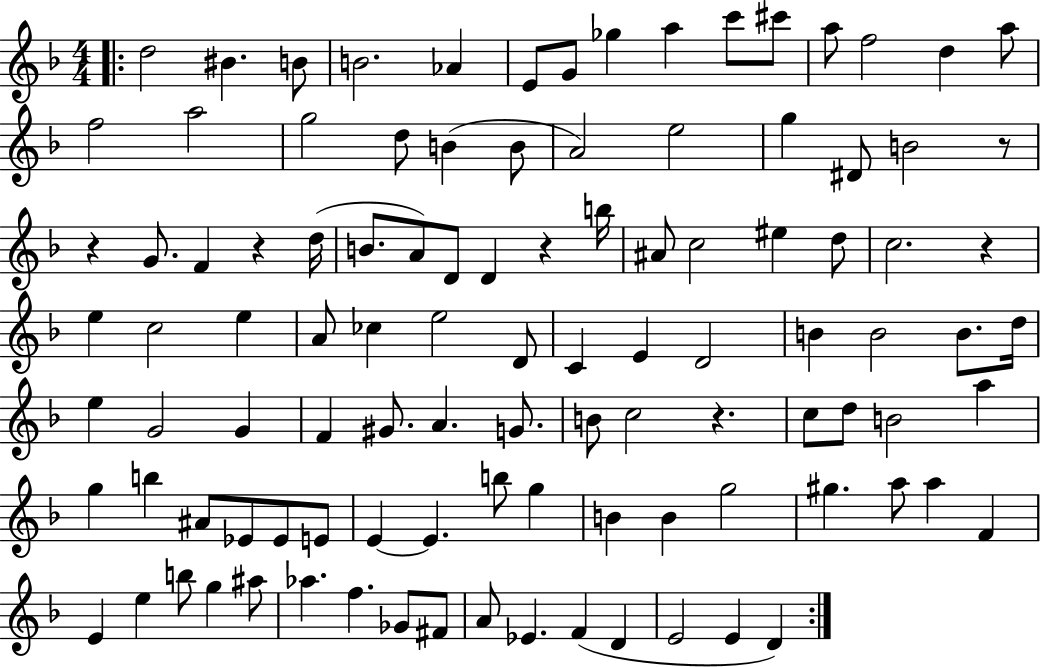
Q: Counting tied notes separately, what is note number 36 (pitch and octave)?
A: C5